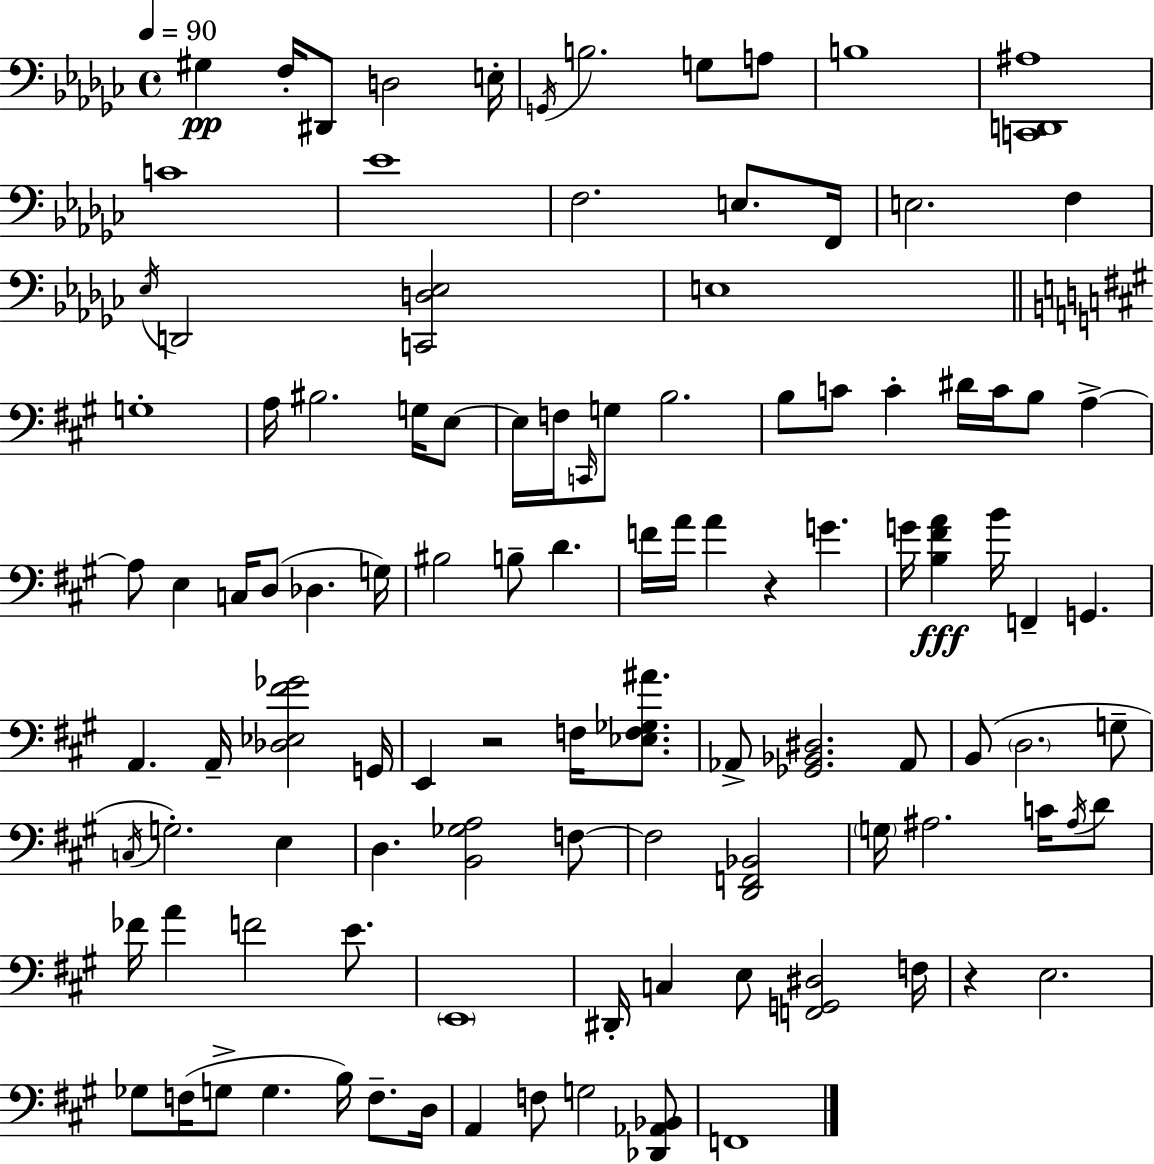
G#3/q F3/s D#2/e D3/h E3/s {G2/s} B3/h. G3/e A3/e B3/w [C2,D2,A#3]/w C4/w Eb4/w F3/h. E3/e. F2/s E3/h. F3/q {Eb3/s} D2/h [C2,D3,Eb3]/h E3/w G3/w A3/s B#3/h. G3/s E3/e E3/s F3/s {C2/s} G3/e B3/h. B3/e C4/e C4/q D#4/s C4/s B3/e A3/q A3/e E3/q C3/s D3/e Db3/q. G3/s B#3/h B3/e D4/q. F4/s A4/s A4/q R/q G4/q. G4/s [B3,F#4,A4]/q B4/s F2/q G2/q. A2/q. A2/s [Db3,Eb3,F#4,Gb4]/h G2/s E2/q R/h F3/s [Eb3,F3,Gb3,A#4]/e. Ab2/e [Gb2,Bb2,D#3]/h. Ab2/e B2/e D3/h. G3/e {C3/s} G3/h. E3/q D3/q. [B2,Gb3,A3]/h F3/e F3/h [D2,F2,Bb2]/h G3/s A#3/h. C4/s {A#3/s} D4/e Fb4/s A4/q F4/h E4/e. E2/w D#2/s C3/q E3/e [F2,G2,D#3]/h F3/s R/q E3/h. Gb3/e F3/s G3/e G3/q. B3/s F3/e. D3/s A2/q F3/e G3/h [Db2,Ab2,Bb2]/e F2/w